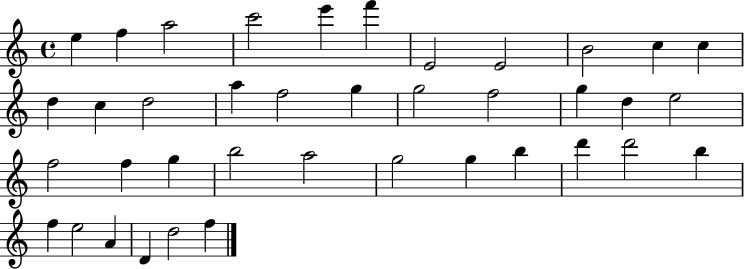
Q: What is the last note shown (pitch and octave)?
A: F5